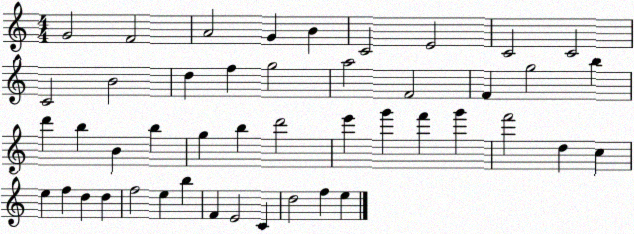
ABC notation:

X:1
T:
M:4/4
L:1/8
K:C
G4 F4 | A4 G2 B2 | C4 E4 | C4 C4 |
C4 B4 | d2 f2 g4 | a4 F4 | F2 g4 b2 |
d'2 b2 B2 b2 | g2 b2 d'4 | e'2 g'2 f'2 g'2 | f'4 d2 c2 |
e2 f2 d2 d2 | f4 e2 b2 | F2 E4 C2 | d4 f2 e2 |]